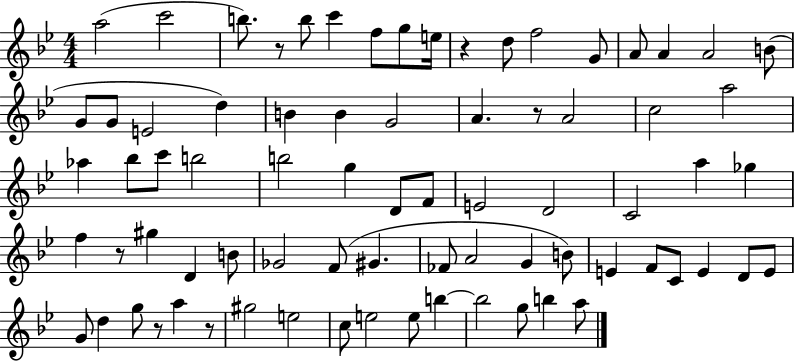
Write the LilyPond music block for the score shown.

{
  \clef treble
  \numericTimeSignature
  \time 4/4
  \key bes \major
  a''2( c'''2 | b''8.) r8 b''8 c'''4 f''8 g''8 e''16 | r4 d''8 f''2 g'8 | a'8 a'4 a'2 b'8( | \break g'8 g'8 e'2 d''4) | b'4 b'4 g'2 | a'4. r8 a'2 | c''2 a''2 | \break aes''4 bes''8 c'''8 b''2 | b''2 g''4 d'8 f'8 | e'2 d'2 | c'2 a''4 ges''4 | \break f''4 r8 gis''4 d'4 b'8 | ges'2 f'8( gis'4. | fes'8 a'2 g'4 b'8) | e'4 f'8 c'8 e'4 d'8 e'8 | \break g'8 d''4 g''8 r8 a''4 r8 | gis''2 e''2 | c''8 e''2 e''8 b''4~ | b''2 g''8 b''4 a''8 | \break \bar "|."
}